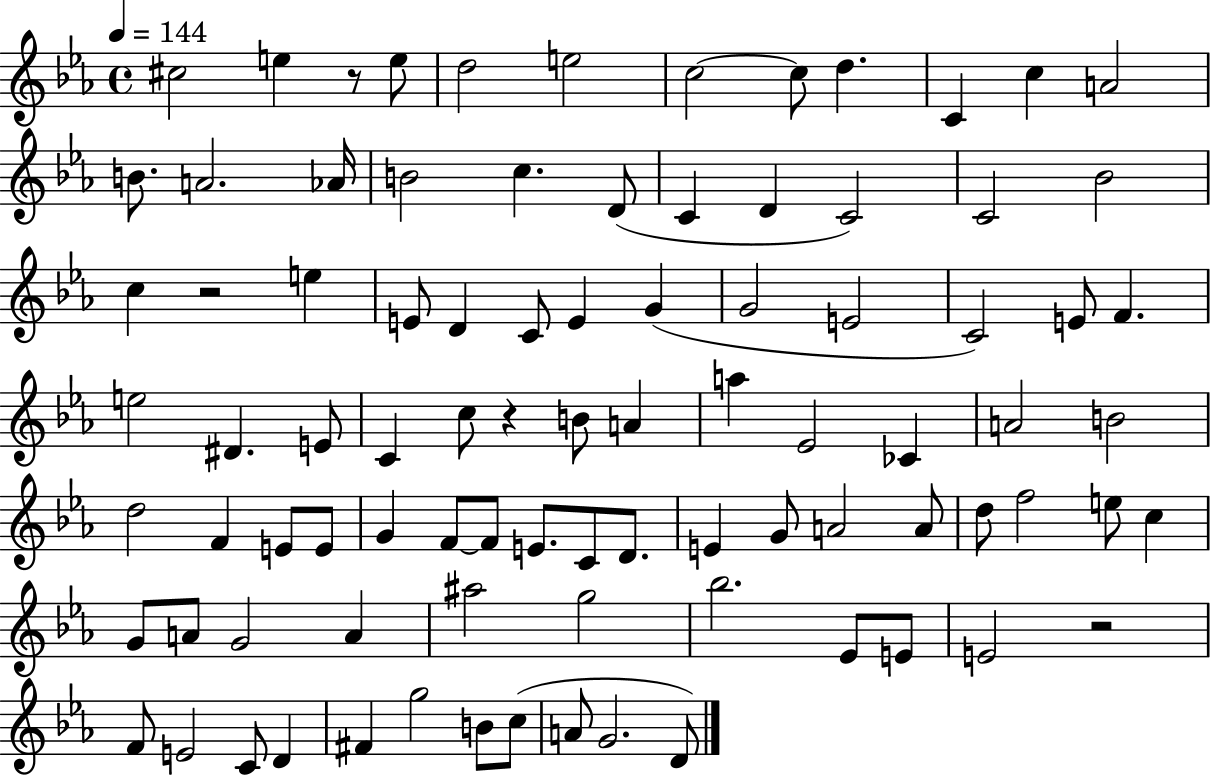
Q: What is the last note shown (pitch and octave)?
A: D4